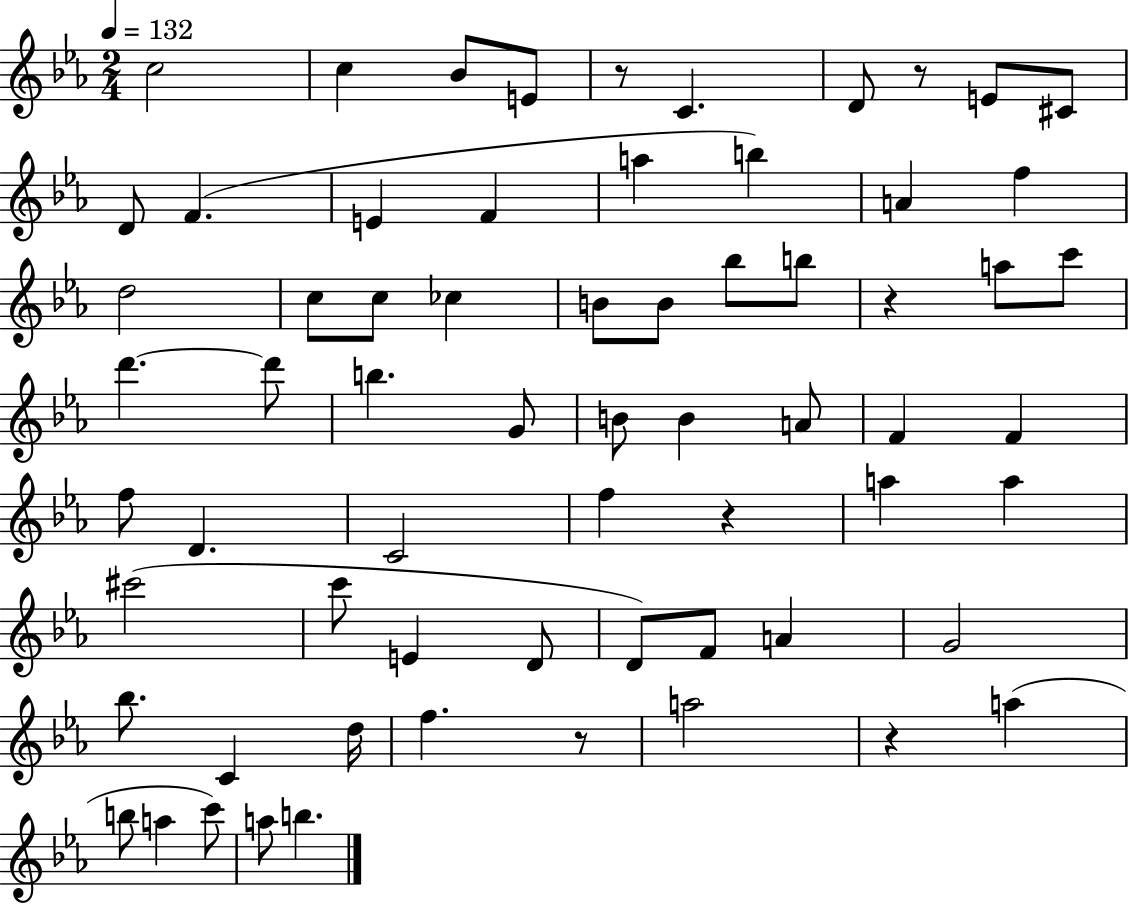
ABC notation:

X:1
T:
M:2/4
L:1/8
Q:1/4=132
K:Eb
c4 | c2 B =E | z C3 | D z =E ^C |
D (F3 | =E2 F2 | =a2 =b2) | =A2 f2 |
d4 | c c _c2 | =B =B _b =b | z2 =a c' |
d'3- d' | =b3 G | =B =B2 =A | F2 F2 |
f D3 | C4 | f2 z2 | =a2 =a2 |
(^c'4 | c' =E2 D | D) F =A2 | G4 |
b3/2 C2 d/2 | f3 z | =a4 | z2 (=a2 |
=b =a2 c') | =a =b3 |]